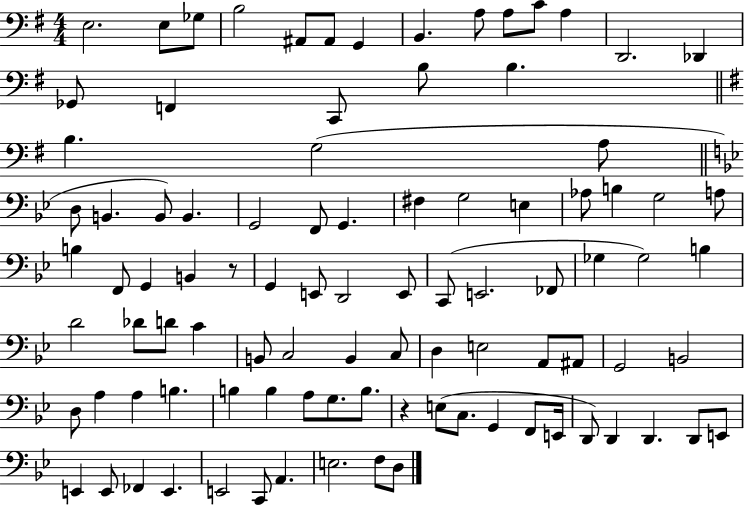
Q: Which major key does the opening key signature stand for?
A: G major